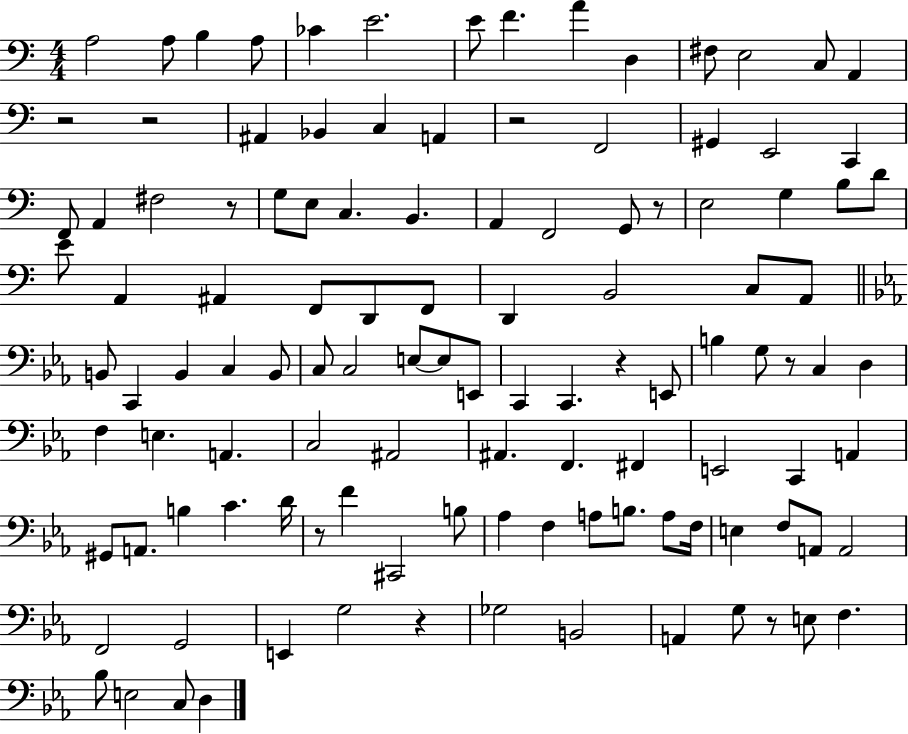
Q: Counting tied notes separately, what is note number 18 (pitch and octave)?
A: A2